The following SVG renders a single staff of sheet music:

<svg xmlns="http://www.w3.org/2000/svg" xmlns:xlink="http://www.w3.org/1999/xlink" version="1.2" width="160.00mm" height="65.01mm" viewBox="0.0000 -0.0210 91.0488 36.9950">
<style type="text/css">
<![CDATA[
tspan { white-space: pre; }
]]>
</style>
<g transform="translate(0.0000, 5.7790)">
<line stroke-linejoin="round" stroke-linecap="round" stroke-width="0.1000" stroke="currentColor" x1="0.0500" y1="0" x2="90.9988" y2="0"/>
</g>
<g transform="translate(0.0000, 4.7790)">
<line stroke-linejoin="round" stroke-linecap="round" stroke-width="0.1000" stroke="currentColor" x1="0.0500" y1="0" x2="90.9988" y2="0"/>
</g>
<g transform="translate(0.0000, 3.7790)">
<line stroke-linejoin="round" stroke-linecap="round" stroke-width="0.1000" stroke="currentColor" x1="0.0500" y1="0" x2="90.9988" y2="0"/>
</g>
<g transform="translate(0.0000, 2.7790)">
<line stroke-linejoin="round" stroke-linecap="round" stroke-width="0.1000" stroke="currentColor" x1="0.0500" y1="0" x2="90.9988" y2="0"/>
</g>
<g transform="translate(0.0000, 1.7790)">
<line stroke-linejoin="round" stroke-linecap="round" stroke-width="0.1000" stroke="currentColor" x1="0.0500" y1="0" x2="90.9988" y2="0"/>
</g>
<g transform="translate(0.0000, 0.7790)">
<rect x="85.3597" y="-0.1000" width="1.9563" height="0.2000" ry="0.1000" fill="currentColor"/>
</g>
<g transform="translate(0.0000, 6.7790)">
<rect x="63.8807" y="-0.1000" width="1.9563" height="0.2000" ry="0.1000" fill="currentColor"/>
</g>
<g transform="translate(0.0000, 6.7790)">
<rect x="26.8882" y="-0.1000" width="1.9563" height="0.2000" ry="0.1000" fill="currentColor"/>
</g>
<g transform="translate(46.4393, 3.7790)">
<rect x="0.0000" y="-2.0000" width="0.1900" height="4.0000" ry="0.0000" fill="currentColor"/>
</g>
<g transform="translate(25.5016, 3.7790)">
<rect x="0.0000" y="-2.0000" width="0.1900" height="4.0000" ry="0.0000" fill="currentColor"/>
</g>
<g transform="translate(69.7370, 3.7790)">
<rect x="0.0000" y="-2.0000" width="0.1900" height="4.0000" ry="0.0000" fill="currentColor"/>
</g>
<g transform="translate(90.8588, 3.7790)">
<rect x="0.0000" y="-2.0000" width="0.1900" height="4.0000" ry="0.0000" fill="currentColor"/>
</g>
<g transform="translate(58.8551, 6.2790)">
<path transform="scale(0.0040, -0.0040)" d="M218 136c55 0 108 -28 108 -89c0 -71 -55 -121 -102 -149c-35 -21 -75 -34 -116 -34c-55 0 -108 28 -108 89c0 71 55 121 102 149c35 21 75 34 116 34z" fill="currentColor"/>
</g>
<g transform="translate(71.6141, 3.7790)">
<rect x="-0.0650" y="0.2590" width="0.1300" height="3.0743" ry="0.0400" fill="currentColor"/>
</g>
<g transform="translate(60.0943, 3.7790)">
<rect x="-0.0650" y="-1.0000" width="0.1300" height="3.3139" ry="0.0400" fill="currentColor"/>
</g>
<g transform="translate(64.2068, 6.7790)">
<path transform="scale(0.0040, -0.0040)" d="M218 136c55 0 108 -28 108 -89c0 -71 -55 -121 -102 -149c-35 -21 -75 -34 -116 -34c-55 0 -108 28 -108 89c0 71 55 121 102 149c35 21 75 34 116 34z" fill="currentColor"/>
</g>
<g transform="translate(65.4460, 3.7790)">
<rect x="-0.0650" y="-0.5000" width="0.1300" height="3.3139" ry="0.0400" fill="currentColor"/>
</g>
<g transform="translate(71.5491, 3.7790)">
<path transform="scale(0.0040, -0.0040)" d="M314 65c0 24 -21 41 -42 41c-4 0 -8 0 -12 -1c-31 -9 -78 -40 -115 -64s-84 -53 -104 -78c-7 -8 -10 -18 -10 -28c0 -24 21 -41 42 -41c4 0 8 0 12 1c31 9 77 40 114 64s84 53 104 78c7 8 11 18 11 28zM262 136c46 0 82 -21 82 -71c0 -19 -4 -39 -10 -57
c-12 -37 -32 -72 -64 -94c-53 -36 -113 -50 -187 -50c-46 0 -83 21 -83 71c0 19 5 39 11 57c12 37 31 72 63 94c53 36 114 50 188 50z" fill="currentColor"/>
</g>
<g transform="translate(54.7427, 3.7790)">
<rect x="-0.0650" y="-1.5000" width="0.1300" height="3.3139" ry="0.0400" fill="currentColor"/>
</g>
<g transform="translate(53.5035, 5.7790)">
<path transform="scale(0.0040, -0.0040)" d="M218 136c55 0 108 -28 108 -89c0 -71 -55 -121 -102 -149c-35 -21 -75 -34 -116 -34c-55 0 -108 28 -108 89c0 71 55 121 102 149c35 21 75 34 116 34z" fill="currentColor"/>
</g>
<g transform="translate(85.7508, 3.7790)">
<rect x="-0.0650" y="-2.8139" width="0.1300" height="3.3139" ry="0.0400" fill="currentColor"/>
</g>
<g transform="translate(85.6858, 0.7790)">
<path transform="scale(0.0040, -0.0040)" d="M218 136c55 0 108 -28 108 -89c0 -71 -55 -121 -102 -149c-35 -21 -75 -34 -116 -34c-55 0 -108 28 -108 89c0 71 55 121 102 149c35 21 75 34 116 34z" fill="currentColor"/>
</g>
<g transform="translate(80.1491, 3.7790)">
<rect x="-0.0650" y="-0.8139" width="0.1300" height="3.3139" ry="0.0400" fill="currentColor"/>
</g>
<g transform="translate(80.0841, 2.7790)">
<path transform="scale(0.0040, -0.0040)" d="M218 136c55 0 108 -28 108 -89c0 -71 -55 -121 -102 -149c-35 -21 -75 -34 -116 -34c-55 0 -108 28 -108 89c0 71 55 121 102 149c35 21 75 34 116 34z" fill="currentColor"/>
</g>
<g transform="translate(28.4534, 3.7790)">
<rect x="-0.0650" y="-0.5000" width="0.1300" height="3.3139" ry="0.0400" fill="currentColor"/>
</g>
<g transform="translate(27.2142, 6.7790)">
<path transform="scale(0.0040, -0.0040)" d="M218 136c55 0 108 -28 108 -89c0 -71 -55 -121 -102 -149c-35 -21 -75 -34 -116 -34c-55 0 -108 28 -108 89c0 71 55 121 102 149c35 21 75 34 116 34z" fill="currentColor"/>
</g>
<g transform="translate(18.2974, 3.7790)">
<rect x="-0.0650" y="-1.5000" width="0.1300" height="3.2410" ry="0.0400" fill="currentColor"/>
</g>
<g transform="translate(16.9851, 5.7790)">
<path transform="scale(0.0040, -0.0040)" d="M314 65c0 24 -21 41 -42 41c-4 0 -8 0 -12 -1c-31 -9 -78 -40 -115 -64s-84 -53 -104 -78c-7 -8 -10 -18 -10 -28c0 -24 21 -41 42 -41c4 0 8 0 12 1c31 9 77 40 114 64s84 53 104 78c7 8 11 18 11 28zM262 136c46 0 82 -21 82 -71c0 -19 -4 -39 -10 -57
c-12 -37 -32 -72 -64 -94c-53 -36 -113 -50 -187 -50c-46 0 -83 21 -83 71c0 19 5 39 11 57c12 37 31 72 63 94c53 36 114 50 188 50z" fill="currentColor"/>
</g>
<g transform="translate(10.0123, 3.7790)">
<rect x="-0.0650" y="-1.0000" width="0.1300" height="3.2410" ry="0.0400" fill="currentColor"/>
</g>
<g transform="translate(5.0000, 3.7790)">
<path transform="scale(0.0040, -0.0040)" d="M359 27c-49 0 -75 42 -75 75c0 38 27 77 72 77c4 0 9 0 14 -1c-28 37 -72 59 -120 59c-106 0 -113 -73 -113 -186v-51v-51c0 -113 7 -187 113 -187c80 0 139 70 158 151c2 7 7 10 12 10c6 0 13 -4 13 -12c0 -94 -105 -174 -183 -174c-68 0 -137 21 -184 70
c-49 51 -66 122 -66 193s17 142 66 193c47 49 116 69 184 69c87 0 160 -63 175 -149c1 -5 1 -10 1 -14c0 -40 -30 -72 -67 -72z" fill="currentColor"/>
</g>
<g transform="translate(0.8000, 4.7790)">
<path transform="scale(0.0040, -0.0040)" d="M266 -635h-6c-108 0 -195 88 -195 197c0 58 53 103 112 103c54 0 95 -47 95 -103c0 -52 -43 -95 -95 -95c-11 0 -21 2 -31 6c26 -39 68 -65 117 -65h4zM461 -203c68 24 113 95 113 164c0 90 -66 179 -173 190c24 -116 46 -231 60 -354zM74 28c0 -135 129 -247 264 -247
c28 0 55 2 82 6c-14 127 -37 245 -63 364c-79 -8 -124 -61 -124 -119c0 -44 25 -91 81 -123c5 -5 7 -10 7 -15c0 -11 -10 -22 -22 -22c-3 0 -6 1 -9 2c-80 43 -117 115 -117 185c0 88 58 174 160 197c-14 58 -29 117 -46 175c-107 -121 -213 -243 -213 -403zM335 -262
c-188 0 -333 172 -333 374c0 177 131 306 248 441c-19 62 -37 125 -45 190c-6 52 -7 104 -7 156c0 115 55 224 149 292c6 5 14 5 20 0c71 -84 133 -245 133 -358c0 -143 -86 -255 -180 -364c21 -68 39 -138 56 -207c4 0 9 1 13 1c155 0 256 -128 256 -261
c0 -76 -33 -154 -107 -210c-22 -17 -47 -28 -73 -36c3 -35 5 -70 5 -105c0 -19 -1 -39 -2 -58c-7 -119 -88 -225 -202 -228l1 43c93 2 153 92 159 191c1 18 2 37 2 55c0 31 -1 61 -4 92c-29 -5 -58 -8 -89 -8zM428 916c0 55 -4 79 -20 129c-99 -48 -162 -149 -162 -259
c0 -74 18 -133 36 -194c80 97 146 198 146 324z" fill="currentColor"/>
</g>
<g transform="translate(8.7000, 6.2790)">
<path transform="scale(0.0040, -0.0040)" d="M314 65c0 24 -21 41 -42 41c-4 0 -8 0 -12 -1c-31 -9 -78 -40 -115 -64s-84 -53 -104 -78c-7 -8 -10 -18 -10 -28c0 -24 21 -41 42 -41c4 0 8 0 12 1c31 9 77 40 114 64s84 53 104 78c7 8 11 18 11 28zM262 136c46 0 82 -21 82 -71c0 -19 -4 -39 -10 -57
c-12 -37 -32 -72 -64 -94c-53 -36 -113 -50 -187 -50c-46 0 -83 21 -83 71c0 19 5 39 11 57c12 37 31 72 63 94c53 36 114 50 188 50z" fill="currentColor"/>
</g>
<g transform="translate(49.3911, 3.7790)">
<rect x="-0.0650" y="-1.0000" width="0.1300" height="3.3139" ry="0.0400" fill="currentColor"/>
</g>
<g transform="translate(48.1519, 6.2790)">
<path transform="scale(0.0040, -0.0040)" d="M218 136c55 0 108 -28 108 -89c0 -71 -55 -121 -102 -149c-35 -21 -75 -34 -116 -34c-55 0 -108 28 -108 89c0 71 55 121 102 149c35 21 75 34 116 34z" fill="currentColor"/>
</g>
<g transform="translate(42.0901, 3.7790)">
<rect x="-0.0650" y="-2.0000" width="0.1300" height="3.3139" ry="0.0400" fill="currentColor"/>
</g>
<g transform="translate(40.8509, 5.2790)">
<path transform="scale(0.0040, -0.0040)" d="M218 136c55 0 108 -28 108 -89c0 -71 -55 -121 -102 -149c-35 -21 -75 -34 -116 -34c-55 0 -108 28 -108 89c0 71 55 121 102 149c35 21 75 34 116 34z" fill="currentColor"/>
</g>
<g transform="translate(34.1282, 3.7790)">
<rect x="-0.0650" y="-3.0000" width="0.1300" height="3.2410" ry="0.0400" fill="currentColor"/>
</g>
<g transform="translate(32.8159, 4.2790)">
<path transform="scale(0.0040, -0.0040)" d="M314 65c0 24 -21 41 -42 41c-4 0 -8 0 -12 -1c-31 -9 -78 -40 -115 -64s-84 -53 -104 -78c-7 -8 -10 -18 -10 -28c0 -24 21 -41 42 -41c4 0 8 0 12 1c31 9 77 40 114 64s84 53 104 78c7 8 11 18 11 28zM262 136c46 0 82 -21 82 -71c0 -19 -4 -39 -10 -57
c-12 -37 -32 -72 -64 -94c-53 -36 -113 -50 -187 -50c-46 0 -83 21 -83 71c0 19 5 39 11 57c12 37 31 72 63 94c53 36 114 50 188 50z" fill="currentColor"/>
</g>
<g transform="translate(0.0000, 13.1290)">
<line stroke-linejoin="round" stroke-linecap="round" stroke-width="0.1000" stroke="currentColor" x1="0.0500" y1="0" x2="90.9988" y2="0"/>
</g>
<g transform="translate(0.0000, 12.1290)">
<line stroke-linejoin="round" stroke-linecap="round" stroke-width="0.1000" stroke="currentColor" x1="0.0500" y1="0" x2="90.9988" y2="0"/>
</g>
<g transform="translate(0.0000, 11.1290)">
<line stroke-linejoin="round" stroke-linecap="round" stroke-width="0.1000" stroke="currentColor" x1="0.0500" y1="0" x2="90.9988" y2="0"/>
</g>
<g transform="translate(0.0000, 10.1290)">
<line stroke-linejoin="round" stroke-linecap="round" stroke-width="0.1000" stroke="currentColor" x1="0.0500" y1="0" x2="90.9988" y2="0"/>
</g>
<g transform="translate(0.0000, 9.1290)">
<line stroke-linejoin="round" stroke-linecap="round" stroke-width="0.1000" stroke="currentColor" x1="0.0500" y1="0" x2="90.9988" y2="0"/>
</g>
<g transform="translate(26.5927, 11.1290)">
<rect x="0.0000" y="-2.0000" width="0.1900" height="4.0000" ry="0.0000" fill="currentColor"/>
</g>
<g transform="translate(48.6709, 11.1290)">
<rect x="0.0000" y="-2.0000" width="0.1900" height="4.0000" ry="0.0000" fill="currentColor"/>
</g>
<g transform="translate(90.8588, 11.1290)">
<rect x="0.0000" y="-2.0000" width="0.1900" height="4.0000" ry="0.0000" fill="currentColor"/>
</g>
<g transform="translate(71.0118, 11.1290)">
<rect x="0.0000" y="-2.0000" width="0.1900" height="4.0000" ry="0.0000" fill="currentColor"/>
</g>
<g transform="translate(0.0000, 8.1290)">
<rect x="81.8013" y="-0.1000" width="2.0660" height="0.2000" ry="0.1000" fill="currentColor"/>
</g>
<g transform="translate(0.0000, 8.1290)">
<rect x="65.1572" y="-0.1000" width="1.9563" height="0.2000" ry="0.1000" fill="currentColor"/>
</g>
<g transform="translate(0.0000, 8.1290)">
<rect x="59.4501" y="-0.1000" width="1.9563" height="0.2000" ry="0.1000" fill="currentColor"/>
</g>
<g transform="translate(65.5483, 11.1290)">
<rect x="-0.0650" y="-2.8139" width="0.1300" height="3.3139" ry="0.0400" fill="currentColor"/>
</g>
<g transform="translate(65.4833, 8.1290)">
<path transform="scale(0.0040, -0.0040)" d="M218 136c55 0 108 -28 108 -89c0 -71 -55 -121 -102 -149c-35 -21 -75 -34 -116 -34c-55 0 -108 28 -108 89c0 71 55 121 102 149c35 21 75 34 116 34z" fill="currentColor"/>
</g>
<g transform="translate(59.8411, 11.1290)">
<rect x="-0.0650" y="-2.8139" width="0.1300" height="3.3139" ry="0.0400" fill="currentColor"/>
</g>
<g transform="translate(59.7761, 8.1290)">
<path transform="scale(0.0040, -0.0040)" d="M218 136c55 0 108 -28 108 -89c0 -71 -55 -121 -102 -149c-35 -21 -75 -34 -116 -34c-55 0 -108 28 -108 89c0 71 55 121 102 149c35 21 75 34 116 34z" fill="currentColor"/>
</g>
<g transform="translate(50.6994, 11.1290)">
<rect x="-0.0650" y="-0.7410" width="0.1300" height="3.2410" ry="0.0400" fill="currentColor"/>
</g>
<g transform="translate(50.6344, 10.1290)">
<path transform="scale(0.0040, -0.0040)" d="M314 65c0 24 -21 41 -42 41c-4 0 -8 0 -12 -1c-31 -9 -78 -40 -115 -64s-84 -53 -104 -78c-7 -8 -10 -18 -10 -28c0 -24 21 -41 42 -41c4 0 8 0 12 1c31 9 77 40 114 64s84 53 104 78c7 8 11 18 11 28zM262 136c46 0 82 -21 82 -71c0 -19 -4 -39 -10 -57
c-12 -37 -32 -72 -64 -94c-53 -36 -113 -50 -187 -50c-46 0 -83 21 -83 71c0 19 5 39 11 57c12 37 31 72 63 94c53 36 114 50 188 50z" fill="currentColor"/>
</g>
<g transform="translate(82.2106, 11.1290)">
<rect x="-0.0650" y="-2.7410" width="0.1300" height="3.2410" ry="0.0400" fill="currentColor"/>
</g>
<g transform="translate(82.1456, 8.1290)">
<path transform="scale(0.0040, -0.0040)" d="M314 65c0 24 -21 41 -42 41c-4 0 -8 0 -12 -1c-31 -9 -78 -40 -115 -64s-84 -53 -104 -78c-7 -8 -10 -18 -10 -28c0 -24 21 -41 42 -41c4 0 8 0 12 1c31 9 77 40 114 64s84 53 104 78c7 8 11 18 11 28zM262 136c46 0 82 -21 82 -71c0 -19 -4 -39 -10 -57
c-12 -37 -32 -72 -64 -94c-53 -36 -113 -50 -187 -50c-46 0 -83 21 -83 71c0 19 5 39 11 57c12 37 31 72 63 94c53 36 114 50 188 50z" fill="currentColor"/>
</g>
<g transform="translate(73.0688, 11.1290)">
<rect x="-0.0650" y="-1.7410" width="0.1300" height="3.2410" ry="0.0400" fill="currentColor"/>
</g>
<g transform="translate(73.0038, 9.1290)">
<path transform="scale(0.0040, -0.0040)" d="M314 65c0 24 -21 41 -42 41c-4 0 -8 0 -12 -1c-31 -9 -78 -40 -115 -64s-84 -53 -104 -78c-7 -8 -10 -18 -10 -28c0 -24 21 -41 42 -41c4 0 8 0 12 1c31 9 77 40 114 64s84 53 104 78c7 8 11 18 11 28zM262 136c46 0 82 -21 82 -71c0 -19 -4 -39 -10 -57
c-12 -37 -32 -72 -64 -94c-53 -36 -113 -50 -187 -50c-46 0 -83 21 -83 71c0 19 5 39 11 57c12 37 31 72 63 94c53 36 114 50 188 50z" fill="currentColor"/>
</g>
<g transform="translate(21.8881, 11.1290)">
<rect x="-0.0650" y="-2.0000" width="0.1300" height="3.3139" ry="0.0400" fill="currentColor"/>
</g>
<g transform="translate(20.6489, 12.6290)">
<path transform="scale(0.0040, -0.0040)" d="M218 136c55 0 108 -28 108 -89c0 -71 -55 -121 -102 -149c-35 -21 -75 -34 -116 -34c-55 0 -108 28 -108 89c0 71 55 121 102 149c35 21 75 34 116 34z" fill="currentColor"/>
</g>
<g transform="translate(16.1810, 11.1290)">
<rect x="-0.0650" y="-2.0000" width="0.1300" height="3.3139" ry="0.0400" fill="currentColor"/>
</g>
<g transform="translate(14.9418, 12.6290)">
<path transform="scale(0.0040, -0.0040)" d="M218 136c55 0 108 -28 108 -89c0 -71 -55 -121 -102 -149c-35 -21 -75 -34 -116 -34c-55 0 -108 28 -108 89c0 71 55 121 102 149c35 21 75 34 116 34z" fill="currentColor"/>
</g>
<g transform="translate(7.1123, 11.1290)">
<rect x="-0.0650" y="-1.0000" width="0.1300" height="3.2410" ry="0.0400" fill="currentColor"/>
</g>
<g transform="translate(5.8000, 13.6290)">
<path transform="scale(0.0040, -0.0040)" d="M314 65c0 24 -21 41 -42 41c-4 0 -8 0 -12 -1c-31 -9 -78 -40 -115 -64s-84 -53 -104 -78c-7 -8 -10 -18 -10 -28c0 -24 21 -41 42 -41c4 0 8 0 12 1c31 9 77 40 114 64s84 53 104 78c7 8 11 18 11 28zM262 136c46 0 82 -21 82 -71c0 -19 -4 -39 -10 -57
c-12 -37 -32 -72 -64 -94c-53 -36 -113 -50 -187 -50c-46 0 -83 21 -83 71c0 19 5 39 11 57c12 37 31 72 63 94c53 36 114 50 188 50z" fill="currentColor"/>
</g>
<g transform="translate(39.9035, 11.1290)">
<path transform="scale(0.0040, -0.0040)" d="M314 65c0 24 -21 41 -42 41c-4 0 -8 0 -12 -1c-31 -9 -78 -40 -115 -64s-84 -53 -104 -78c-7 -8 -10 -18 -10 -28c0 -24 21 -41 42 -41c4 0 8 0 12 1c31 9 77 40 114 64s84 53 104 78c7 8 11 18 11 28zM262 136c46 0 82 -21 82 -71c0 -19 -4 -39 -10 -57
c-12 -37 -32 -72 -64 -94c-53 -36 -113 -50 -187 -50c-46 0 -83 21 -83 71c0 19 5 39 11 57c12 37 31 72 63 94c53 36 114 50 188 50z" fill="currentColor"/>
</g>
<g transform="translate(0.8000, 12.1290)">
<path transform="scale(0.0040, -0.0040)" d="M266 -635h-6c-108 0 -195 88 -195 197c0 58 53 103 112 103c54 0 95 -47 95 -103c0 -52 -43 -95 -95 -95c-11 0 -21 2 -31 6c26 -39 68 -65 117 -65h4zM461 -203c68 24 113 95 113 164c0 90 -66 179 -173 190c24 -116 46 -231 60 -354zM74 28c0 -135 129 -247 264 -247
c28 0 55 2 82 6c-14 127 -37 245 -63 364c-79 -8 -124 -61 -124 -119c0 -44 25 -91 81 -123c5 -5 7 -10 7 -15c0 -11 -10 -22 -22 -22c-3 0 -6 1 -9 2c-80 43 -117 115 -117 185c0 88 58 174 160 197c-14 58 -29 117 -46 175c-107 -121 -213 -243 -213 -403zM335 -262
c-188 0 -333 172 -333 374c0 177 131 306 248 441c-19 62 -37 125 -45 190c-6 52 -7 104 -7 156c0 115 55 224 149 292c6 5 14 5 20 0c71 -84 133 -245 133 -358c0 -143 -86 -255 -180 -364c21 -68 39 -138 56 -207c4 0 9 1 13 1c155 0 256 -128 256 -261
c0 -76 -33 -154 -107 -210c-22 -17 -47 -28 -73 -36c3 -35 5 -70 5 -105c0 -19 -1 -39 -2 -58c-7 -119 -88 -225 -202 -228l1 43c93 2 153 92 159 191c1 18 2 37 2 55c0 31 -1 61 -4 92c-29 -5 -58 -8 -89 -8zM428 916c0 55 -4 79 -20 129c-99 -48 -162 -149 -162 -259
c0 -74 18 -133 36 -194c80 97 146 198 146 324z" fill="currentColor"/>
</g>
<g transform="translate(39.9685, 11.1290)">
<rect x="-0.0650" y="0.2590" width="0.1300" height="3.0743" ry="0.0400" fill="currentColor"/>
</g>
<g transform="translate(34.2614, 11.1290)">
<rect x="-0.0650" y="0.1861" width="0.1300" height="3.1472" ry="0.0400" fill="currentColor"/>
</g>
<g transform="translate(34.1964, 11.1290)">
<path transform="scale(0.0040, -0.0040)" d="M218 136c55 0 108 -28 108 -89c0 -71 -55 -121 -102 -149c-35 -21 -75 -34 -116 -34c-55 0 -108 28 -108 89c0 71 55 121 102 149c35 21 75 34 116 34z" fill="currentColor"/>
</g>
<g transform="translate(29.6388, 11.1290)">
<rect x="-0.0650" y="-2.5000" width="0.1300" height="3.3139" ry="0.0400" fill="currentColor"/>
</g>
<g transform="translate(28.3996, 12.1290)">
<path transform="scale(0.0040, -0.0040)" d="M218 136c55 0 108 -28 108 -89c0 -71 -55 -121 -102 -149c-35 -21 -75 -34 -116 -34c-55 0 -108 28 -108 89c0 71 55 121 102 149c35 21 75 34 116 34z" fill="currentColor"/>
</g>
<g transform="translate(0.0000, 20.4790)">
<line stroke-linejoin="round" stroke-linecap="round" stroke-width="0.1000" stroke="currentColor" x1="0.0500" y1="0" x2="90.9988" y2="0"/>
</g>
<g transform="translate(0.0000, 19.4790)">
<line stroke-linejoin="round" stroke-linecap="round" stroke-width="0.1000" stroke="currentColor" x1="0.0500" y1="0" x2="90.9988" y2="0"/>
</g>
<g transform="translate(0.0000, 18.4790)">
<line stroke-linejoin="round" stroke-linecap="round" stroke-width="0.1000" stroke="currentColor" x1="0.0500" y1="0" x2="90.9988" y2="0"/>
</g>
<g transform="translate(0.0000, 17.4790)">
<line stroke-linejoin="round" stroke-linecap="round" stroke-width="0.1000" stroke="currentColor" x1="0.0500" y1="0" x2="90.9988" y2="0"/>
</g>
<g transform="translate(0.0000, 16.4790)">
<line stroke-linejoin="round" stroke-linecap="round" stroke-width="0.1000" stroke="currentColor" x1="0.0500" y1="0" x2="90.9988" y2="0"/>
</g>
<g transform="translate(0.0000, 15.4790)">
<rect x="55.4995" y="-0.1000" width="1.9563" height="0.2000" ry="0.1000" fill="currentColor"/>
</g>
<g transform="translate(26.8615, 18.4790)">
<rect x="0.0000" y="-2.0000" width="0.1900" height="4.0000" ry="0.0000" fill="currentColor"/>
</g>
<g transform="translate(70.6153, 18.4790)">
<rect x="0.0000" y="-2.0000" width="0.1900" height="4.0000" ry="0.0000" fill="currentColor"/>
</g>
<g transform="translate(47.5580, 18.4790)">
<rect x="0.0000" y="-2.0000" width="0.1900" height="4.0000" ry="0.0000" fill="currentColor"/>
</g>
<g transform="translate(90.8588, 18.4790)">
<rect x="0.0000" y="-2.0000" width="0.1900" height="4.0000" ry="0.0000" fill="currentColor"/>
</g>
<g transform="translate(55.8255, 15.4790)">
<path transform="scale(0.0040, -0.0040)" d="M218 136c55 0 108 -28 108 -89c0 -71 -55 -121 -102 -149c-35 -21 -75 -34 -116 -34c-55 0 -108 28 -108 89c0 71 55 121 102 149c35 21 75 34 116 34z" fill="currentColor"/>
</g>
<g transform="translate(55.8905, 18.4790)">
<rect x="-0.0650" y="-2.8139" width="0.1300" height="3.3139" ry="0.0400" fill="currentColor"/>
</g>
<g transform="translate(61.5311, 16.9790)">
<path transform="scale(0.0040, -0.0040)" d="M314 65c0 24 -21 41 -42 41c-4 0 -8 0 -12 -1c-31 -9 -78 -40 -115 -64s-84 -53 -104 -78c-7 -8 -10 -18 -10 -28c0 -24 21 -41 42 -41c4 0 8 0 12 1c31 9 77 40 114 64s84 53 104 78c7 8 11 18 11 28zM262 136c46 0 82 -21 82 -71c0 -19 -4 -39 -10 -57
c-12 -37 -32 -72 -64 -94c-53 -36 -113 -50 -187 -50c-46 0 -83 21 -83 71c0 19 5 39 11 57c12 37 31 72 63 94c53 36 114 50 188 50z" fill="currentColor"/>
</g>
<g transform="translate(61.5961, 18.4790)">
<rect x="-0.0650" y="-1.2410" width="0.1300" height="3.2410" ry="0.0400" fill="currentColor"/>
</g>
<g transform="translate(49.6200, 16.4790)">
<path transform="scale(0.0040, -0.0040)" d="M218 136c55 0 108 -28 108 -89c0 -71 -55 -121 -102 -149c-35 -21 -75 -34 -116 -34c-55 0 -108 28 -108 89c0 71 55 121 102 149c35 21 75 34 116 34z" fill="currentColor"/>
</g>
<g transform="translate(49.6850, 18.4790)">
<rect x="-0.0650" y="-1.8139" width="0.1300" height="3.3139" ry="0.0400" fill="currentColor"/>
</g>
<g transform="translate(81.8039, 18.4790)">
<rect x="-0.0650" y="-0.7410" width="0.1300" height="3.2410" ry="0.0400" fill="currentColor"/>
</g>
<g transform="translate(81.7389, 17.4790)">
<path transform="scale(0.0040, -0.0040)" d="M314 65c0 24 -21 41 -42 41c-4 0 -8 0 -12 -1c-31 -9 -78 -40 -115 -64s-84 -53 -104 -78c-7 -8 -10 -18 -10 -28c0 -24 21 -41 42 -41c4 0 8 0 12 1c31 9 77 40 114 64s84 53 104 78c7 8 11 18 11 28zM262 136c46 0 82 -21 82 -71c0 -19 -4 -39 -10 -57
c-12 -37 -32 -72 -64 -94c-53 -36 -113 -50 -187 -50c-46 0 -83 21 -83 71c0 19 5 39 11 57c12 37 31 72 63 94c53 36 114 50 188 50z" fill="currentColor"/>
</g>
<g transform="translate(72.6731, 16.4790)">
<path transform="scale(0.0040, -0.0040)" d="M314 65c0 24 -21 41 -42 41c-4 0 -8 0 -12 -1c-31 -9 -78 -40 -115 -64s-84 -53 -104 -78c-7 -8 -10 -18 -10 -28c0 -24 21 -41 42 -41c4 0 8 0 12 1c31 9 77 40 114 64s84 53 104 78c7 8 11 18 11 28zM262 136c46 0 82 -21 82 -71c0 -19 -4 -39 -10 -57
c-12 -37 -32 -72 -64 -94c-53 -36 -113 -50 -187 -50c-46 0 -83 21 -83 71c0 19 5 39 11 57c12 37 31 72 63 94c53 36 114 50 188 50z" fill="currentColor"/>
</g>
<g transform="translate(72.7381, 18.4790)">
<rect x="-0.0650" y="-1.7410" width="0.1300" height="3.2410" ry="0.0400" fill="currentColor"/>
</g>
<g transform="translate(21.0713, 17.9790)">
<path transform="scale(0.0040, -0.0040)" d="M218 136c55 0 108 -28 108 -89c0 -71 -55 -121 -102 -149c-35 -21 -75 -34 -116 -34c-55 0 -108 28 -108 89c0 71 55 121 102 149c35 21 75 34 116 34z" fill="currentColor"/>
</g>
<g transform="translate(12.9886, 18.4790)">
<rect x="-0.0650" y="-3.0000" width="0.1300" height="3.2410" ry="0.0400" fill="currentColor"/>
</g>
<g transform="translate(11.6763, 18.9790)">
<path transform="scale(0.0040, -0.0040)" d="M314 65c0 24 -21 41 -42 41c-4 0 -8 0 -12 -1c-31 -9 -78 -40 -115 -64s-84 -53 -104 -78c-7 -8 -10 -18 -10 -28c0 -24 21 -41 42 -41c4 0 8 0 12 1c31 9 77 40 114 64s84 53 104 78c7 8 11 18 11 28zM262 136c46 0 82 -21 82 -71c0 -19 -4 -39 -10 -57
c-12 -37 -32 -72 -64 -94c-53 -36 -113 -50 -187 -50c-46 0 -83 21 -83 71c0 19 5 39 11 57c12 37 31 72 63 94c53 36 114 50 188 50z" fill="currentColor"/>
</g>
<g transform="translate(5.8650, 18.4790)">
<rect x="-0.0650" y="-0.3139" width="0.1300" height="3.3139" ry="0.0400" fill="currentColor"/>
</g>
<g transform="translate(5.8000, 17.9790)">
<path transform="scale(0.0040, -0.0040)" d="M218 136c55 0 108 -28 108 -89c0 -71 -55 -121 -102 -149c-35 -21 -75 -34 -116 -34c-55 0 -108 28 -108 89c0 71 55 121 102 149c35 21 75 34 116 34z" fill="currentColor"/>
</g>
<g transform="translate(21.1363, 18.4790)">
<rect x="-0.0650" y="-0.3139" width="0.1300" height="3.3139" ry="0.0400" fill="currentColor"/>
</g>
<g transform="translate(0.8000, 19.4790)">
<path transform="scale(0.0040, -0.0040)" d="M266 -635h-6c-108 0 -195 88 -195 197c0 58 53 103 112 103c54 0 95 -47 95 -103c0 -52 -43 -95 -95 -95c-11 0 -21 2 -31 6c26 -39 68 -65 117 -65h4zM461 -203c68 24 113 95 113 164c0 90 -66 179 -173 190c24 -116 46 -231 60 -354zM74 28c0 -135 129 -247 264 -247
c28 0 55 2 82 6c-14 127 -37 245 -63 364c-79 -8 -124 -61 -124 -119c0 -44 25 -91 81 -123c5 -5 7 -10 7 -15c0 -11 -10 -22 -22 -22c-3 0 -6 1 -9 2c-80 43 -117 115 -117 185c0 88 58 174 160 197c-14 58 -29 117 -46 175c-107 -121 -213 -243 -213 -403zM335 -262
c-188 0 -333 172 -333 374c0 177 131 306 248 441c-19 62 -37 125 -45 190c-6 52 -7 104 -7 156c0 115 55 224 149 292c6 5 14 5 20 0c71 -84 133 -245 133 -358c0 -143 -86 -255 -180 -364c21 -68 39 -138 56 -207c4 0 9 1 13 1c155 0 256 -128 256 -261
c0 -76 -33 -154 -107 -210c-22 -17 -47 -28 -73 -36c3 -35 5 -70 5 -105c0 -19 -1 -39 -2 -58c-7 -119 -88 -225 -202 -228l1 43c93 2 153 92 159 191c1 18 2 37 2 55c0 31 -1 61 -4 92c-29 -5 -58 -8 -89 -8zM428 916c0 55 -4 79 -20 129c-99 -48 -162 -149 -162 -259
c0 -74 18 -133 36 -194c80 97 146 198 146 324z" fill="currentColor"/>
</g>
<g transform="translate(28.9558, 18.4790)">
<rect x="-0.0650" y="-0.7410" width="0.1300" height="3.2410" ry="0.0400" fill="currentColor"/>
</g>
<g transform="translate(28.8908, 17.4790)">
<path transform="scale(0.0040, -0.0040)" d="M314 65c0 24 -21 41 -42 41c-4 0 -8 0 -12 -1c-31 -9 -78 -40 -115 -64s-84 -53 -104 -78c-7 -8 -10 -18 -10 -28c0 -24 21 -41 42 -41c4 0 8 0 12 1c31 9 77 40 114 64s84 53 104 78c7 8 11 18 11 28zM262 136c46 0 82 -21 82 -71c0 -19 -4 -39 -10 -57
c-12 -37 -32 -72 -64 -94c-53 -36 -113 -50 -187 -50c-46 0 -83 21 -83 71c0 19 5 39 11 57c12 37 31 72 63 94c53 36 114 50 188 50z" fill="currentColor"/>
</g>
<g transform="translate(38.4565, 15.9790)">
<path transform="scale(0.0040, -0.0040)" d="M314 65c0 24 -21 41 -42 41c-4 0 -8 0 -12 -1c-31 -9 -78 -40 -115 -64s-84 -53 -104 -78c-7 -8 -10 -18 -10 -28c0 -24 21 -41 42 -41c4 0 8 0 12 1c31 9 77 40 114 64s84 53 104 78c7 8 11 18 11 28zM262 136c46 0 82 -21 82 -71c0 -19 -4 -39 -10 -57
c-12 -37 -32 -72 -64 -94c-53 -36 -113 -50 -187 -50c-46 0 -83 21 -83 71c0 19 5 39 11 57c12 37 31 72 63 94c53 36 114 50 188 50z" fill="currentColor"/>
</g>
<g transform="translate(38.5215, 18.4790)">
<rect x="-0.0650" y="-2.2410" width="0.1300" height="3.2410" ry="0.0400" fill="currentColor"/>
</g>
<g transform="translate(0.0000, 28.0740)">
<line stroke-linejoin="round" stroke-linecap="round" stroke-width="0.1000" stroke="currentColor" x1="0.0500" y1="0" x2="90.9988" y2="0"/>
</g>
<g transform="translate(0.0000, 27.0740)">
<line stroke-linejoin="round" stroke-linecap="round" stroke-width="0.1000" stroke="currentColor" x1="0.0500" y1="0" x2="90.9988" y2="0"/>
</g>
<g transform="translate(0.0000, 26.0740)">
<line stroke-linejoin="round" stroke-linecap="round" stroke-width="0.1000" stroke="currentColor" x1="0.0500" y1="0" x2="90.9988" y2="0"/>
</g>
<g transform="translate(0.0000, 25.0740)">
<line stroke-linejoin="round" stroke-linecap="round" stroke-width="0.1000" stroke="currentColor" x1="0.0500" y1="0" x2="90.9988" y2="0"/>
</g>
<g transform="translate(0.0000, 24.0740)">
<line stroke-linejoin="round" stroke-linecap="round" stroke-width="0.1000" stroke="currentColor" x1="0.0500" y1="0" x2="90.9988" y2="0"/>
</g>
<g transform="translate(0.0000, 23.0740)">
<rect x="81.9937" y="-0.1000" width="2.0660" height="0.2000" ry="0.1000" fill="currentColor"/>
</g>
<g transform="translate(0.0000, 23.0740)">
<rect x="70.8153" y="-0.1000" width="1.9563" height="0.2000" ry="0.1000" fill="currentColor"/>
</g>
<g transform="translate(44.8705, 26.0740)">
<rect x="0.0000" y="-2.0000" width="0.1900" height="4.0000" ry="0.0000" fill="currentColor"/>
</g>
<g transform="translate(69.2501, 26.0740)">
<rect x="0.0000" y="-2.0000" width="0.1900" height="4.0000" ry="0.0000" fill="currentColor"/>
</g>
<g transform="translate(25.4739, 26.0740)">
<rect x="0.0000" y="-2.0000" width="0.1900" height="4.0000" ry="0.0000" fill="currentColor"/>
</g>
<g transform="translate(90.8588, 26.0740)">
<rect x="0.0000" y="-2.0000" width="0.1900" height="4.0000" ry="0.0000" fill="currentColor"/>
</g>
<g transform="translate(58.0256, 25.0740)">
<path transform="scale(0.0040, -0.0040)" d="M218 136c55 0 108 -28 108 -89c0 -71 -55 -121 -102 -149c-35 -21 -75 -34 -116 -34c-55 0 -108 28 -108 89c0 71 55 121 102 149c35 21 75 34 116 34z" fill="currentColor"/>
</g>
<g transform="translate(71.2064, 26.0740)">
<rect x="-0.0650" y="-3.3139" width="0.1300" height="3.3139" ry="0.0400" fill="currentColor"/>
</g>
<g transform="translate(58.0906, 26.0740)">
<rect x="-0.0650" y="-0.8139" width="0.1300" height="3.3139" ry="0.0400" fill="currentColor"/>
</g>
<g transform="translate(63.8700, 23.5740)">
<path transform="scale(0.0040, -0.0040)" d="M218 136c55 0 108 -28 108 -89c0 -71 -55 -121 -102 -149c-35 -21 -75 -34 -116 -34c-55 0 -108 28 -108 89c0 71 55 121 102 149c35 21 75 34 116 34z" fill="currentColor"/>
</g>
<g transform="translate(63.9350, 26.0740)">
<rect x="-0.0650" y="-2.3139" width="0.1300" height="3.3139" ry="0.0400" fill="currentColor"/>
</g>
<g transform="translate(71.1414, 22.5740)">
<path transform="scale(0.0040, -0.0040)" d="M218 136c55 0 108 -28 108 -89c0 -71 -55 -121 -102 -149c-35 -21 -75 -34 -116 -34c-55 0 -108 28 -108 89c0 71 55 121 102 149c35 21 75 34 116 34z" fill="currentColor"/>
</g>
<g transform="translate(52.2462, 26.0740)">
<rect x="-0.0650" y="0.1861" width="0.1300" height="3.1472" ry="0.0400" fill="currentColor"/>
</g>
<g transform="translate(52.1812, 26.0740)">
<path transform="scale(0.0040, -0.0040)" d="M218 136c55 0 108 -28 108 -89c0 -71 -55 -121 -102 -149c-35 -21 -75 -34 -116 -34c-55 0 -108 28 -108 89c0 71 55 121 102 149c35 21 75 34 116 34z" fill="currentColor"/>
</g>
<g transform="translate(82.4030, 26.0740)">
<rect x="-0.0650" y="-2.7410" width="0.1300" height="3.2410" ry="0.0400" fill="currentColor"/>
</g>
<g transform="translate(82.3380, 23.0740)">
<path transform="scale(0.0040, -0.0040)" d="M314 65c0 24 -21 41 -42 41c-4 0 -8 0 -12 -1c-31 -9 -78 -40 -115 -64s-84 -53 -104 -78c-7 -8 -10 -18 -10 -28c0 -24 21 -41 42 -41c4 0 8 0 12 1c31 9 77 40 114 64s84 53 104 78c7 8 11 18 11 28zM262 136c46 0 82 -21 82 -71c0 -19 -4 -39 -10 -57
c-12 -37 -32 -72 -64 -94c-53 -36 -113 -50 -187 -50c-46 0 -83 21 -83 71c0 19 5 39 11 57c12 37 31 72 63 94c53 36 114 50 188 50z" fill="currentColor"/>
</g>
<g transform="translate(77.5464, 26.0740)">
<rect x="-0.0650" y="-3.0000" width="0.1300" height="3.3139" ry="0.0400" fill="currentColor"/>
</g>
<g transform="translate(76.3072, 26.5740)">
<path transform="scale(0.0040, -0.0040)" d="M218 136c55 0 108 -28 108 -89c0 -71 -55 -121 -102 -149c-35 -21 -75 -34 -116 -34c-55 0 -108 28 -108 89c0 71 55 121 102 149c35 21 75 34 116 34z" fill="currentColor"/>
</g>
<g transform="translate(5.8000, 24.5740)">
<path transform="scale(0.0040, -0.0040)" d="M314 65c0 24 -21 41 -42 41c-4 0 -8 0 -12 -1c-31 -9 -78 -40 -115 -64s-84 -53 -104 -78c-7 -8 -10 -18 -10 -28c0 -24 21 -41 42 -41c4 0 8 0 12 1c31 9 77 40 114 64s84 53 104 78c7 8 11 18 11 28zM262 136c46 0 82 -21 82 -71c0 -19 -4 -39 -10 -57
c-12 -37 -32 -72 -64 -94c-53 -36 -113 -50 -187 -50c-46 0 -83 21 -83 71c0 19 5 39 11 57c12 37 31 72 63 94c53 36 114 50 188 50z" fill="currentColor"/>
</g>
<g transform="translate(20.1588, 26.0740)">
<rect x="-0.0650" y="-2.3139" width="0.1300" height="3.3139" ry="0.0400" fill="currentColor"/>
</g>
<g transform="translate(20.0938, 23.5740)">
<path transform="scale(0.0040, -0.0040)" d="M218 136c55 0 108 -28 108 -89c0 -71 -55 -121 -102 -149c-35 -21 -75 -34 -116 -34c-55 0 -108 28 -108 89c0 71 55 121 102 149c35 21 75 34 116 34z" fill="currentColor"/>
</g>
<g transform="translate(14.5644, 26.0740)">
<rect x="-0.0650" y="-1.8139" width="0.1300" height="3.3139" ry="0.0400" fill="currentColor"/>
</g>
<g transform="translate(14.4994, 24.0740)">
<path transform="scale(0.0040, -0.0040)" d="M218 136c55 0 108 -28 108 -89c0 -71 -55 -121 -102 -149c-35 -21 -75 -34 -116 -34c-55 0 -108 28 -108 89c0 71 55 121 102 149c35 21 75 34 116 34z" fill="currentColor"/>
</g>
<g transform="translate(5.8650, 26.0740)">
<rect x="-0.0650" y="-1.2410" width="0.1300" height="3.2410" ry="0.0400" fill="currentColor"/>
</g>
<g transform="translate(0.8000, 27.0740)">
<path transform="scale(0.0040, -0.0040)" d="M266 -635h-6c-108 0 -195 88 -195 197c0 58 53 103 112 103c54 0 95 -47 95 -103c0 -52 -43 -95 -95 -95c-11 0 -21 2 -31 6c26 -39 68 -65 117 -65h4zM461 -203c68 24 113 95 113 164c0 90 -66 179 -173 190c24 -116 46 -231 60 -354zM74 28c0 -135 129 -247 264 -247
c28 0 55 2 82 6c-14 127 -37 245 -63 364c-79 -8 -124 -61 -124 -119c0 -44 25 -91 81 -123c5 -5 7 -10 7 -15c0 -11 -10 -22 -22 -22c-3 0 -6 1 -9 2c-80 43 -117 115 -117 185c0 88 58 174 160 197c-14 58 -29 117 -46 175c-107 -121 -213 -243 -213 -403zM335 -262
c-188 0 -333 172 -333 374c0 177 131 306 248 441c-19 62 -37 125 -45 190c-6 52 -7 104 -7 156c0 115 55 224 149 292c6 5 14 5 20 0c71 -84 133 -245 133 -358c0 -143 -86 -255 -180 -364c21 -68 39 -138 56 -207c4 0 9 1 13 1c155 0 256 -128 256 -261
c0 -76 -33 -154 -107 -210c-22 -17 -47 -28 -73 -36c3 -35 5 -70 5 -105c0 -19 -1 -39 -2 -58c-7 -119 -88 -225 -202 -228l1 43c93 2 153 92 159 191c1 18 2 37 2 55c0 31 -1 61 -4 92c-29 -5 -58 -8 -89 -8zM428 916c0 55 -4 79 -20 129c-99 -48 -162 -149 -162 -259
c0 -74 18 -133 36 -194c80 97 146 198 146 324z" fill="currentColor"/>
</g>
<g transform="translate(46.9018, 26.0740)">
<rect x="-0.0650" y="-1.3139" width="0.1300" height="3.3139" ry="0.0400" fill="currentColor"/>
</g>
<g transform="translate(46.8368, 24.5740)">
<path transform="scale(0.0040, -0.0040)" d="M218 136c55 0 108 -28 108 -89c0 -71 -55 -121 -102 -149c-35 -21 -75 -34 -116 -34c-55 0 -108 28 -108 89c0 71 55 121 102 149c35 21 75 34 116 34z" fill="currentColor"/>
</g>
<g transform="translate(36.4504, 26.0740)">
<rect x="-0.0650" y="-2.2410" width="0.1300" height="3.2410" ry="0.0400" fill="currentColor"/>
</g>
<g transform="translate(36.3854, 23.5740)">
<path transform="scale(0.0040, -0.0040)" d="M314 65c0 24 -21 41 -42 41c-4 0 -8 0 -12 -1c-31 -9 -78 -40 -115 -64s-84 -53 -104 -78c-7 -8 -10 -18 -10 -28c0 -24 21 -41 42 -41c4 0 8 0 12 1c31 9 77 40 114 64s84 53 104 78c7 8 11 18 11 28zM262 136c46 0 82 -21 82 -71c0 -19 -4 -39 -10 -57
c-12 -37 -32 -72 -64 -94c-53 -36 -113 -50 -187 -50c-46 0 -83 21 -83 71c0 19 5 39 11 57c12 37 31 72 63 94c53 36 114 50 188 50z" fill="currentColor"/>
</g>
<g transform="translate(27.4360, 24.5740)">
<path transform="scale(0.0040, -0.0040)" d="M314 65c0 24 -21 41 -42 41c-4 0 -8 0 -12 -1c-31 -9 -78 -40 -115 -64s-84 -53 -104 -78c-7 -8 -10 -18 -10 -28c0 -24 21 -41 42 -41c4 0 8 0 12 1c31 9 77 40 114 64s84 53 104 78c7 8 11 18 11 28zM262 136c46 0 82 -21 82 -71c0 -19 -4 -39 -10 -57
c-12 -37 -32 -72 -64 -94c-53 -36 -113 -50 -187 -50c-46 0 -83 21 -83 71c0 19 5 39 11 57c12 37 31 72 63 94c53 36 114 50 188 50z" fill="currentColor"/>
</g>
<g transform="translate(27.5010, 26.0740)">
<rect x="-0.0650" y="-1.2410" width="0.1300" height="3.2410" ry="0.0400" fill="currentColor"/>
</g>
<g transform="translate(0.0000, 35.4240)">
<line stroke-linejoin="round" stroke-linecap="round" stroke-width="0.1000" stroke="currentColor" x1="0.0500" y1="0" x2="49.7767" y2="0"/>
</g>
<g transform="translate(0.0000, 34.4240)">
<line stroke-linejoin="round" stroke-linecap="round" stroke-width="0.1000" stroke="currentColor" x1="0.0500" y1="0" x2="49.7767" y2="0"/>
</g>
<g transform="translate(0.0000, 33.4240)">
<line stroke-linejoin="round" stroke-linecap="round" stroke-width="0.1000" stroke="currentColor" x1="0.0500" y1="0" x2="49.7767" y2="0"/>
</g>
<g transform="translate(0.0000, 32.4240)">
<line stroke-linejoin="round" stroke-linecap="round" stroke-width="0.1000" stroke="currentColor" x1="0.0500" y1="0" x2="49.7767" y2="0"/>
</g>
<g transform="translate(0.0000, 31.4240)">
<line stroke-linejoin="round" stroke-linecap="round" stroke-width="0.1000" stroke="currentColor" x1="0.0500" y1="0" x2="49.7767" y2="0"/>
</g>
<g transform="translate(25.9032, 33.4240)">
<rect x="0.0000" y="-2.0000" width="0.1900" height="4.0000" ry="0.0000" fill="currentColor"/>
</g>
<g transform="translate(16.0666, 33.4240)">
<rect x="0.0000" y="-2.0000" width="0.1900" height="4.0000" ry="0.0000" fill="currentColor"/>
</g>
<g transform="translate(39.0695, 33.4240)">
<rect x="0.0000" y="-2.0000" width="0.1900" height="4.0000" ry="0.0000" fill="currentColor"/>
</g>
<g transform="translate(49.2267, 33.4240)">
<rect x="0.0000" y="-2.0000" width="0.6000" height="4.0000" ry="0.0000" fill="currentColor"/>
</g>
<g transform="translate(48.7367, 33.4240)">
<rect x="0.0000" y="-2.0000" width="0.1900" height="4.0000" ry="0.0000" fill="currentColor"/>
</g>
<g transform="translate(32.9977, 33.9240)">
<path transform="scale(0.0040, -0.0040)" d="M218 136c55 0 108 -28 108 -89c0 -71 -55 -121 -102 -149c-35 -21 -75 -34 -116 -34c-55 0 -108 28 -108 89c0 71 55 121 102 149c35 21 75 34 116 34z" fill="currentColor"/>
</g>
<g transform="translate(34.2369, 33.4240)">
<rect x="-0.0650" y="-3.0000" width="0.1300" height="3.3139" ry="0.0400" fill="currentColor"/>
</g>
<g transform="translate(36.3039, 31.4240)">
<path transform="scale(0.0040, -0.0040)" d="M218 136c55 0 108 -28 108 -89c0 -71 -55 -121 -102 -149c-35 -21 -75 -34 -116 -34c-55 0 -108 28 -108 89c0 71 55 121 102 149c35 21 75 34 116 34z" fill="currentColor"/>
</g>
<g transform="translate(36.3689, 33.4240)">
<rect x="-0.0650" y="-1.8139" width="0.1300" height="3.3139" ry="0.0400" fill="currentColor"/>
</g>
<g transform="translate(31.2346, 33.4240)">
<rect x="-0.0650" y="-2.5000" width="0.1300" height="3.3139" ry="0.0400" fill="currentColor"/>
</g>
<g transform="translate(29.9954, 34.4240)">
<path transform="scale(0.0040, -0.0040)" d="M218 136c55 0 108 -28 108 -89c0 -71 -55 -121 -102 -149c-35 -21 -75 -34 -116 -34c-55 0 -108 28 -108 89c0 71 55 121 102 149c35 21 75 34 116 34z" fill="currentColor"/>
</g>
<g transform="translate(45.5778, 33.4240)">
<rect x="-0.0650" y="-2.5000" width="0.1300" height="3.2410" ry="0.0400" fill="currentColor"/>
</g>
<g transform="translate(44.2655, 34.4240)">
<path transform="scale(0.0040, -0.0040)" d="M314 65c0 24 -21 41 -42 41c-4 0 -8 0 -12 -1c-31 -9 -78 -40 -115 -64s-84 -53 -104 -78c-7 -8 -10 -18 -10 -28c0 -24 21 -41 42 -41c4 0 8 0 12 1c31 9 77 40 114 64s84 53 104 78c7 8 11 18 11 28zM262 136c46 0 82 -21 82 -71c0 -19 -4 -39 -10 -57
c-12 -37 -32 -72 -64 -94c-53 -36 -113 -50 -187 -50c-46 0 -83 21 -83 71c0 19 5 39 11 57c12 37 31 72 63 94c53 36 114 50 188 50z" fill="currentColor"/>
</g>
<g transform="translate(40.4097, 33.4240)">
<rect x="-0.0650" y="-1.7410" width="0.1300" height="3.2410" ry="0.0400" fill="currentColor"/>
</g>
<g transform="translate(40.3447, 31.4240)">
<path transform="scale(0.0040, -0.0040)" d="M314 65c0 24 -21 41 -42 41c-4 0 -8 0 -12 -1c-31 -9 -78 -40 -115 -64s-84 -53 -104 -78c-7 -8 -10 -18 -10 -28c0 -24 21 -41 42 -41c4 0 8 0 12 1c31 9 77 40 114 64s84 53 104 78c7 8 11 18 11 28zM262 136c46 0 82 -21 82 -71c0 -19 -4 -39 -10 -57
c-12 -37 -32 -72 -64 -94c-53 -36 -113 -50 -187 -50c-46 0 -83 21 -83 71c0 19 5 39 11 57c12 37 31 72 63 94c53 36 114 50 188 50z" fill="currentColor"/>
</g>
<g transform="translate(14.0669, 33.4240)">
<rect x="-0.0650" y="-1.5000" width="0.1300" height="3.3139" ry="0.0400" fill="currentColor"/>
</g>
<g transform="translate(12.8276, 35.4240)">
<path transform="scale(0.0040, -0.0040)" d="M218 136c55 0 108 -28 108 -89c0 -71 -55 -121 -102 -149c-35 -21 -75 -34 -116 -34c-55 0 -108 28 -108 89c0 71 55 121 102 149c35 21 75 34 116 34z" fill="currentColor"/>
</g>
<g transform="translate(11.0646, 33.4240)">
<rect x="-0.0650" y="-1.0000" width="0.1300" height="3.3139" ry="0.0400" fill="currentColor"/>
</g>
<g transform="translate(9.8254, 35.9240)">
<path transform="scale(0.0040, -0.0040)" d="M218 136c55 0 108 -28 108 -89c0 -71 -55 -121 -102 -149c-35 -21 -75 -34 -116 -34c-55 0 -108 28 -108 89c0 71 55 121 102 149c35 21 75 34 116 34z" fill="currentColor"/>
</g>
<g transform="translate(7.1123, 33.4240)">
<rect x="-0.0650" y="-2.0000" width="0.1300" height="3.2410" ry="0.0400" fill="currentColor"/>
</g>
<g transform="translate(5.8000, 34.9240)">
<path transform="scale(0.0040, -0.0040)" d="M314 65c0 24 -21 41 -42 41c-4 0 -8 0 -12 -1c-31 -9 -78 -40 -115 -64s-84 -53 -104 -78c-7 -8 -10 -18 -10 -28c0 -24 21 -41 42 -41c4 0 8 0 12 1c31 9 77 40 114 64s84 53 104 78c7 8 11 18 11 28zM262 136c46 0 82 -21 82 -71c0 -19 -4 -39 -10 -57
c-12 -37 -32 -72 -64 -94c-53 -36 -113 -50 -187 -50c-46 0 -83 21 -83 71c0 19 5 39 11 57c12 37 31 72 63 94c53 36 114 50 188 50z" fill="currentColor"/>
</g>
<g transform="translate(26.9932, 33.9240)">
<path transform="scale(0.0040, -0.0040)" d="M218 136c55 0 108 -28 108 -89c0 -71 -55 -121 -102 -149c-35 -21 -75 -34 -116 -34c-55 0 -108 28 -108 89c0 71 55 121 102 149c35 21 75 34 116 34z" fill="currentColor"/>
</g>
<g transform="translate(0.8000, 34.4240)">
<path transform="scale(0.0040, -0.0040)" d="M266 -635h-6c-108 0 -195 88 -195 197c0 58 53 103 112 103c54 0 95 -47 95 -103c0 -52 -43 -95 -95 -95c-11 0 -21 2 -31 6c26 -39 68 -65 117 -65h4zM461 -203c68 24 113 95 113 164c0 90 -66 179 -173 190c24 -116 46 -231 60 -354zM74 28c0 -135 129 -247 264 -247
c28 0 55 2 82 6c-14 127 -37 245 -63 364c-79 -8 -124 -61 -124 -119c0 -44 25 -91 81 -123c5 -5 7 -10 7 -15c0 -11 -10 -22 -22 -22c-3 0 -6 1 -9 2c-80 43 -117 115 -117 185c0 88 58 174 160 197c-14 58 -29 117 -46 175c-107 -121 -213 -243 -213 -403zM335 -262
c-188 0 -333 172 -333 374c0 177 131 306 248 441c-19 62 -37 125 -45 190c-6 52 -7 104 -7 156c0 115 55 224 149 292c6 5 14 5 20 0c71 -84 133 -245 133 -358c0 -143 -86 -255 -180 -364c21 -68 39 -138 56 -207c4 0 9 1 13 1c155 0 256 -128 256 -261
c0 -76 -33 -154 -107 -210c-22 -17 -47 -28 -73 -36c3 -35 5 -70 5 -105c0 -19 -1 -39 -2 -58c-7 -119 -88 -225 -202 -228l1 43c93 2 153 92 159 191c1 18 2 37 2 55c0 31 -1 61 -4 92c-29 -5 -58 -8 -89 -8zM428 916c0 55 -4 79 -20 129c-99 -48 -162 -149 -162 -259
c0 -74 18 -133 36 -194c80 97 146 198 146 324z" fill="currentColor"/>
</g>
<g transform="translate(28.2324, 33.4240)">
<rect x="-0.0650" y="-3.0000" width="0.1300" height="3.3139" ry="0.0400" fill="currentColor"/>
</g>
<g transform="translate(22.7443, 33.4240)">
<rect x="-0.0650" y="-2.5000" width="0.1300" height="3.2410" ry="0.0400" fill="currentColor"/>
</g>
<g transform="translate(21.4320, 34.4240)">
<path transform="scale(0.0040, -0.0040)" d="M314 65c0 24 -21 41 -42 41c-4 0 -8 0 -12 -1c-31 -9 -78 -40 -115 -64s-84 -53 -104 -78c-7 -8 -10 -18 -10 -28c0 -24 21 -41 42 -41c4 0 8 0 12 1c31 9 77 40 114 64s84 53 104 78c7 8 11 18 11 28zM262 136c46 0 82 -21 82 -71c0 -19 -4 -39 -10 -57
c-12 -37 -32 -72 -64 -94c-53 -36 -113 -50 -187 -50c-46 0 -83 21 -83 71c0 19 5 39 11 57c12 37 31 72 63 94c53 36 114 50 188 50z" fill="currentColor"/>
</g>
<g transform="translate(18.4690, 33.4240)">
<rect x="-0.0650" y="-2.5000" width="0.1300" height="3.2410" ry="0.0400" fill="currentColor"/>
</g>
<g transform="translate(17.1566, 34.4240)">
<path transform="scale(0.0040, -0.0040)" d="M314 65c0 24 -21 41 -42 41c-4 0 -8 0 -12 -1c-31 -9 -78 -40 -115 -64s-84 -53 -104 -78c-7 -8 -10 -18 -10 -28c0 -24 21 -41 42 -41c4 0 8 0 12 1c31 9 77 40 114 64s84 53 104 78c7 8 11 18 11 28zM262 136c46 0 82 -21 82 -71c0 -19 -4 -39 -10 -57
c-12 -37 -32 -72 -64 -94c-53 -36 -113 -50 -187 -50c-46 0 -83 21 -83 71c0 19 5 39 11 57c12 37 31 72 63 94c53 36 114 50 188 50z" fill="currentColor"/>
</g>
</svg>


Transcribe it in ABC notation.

X:1
T:
M:C
L:1/8
K:C
D4 E4 | C2 A4 F2 | D2 E2 D2 C2 | B4 d2 a2 |
D4 F2 F2 | G2 B2 B4 | d4 a2 a2 | f4 a4 |
c2 A4 c2 | d4 g4 | f2 a2 e4 | f4 d4 |
e4 f2 g2 | e4 g4 | e2 B2 d2 g2 | b2 A2 a4 |
F4 D2 E2 | G4 G4 | A2 G2 A2 f2 | f4 G4 |]